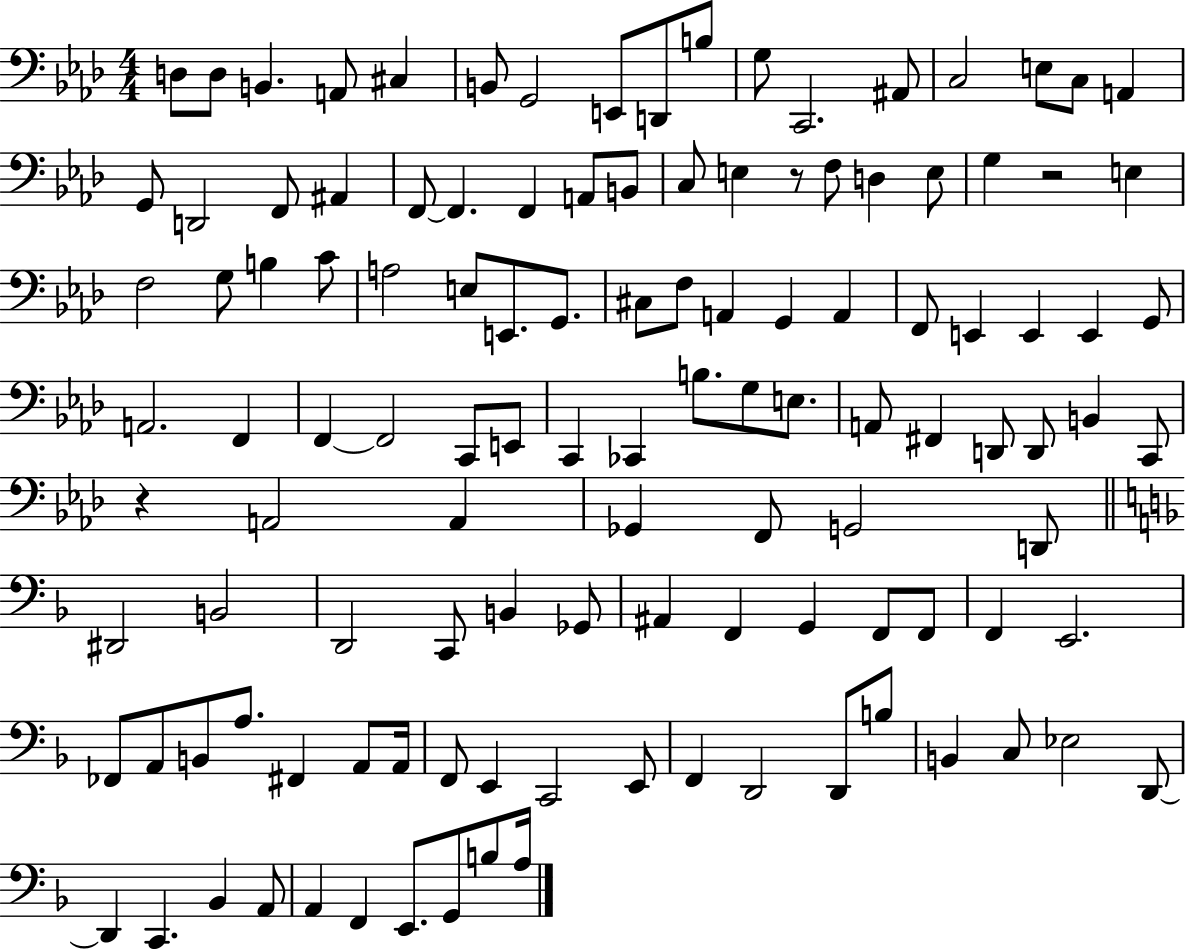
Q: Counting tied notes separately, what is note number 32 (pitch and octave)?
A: G3